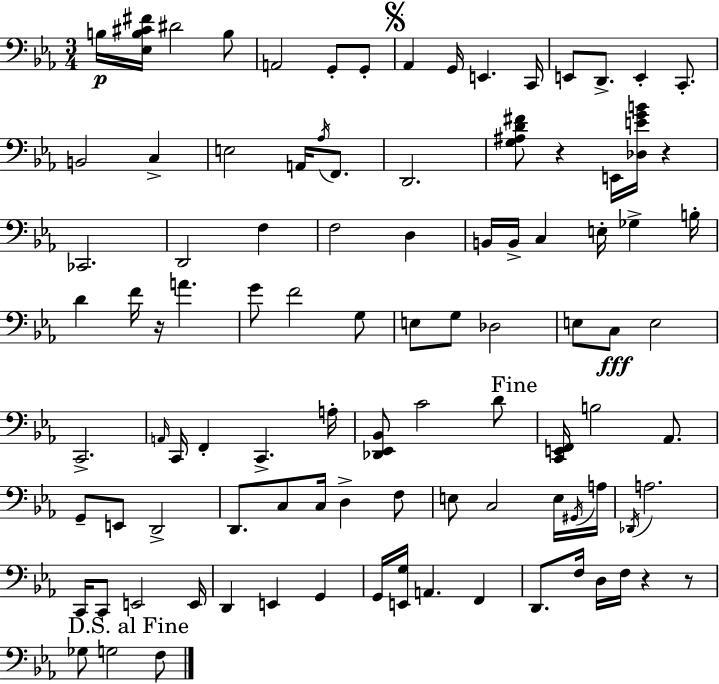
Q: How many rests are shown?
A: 5